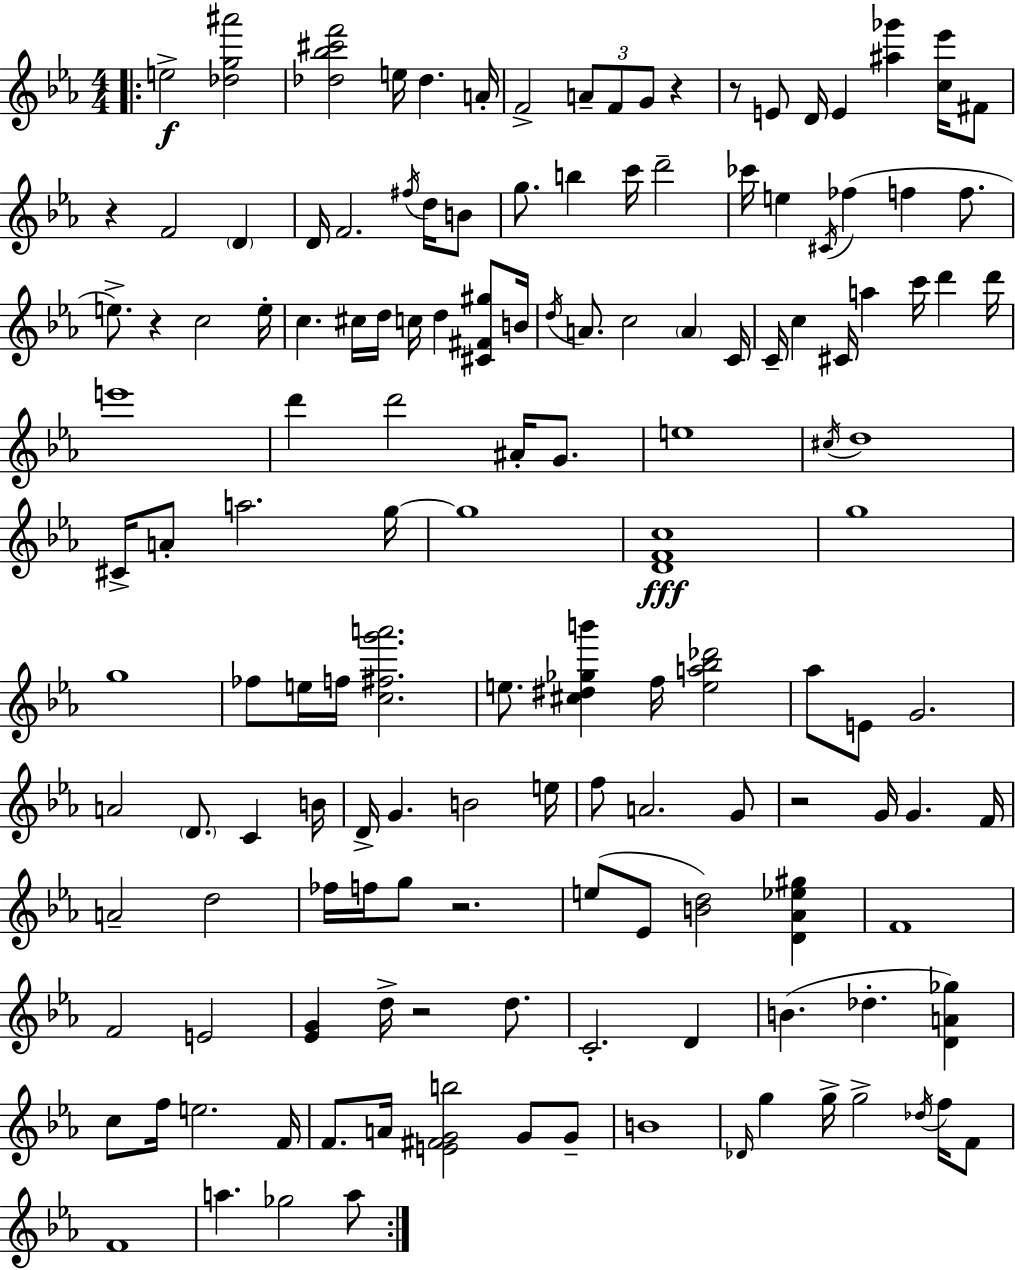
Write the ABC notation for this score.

X:1
T:
M:4/4
L:1/8
K:Eb
|: !f!!accent!=e4 [_dg^a']4 | [_db^c'f']4 =e/2 _d3 .=A/2 | !accent!F4 (3!tenuto!=A F G z2 | z =E D/2 =E2 [^a_g']2 [c_e']/2 ^F |
z2 F4 D2 | D/2 F6 {/^f/2} d/2 =B | g3/2 =b2 c'/2 !tenuto!d'4 | _c'/2 =e2 {/^C/2} (_f2 =f2 =f3/2 |
!accent!=e3/2) z2 c4 .=e/2 | c3 ^c/2 d/2 =c/2 d2 [^C^F^g] =B/2 | {/d/2} =A3/2 c4 =A2 C/2 | !tenuto!C/2 c2 ^C/2 =a2 =c'/2 d'2 d'/2 |
=e'8 | d'2 d'4 .^A/2 G3/2 | =e8 | {/^c/2} d8 |
!accent!^C/2 .=A =a6 g/2- | g8 | !fff![DFc]8 | g8 |
g8 | _f =e/2 =f/2 [c^fg'=a']6 | =e3/2 [^c^d_g=b']2 f/2 [=e=a_b_d']4 | a =E G6 |
=A4 D3/2 C2 =B/2 | !accent!D/2 G3 =B4 =e/2 | f =A6 G | z4 G/2 G3 F/2 |
!tenuto!=A4 d4 | _f/2 =f/2 g z6 | (=e _E [=Bd]4) [DA_e^g]2 | F8 |
F4 =E4 | [EG]2 !accent!d/2 z4 d3/2 | .C6 D2 | (=B3 ._d3 [=D=A_g]2) |
c f/2 =e6 F/2 | F3/2 =A/2 [=E^FG=b]4 G !tenuto!G | =B8 | {_D/2} g2 !accent!g/2 !accent!g4 {/_d/2} f/2 F |
F8 | =a3 _g4 =a :|